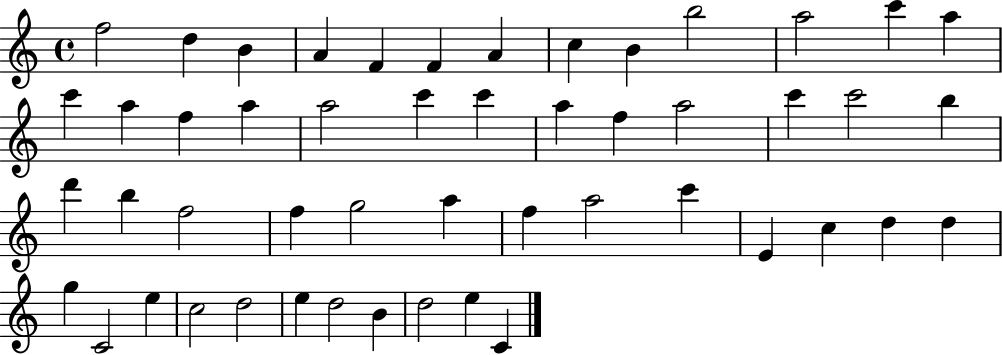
X:1
T:
M:C
L:1/8
K:C
f4 d2 B2 | A2 F2 F2 A2 | c2 B2 b4 | a4 c'2 a2 |
c'2 a2 f2 a2 | a4 c'2 c'2 | a2 f2 a4 | c'2 c'4 b2 |
d'2 b2 f4 | f2 g4 a2 | f2 a4 c'2 | E2 c2 d2 d2 |
g2 C4 e2 | c4 d4 | e2 d4 B2 | d4 e2 C2 |]